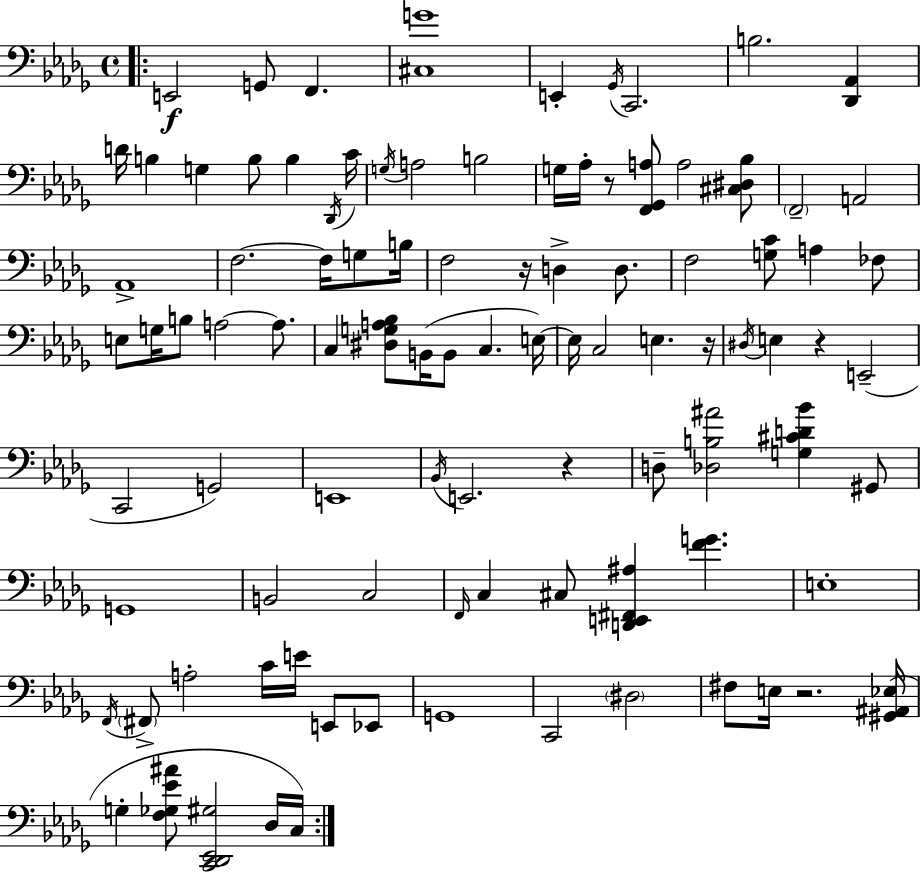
{
  \clef bass
  \time 4/4
  \defaultTimeSignature
  \key bes \minor
  \repeat volta 2 { \bar ".|:" e,2\f g,8 f,4. | <cis g'>1 | e,4-. \acciaccatura { ges,16 } c,2. | b2. <des, aes,>4 | \break d'16 b4 g4 b8 b4 \acciaccatura { des,16 } c'16 | \acciaccatura { g16 } a2 b2 | g16 aes16-. r8 <f, ges, a>8 a2 <cis dis bes>8 | \parenthesize f,2-- a,2 | \break aes,1-> | f2.~ f16 g8 b16 | f2 r16 d4-> d8. | f2 <g c'>8 a4 fes8 | \break e8 g16 b8 a2~ a8. | c4 <dis g a bes>8 b,16( b,8 c4. e16~) | e16 c2 e4. r16 | \acciaccatura { dis16 } e4 r4 e,2--( | \break c,2 g,2) | e,1 | \acciaccatura { bes,16 } e,2. r4 | d8-- <des b ais'>2 <g cis' d' bes'>4 gis,8 | \break g,1 | b,2 c2 | \grace { f,16 } c4 cis8 <d, e, fis, ais>4 <f' g'>4. | e1-. | \break \acciaccatura { f,16 } \parenthesize fis,8-> a2-. c'16 e'16 e,8 ees,8 | g,1 | c,2 \parenthesize dis2 | fis8 e16 r2. <gis, ais, ees>16( | \break g4-. <f ges ees' ais'>8 <c, des, ees, gis>2 des16 c16) | }
}